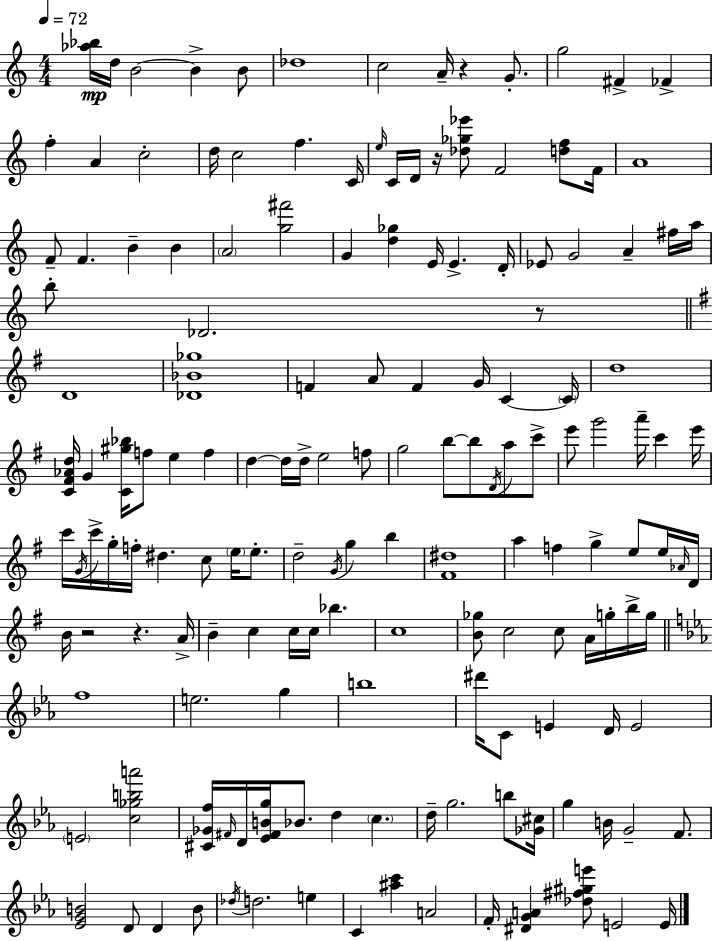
{
  \clef treble
  \numericTimeSignature
  \time 4/4
  \key c \major
  \tempo 4 = 72
  <aes'' bes''>16\mp d''16 b'2~ b'4-> b'8 | des''1 | c''2 a'16-- r4 g'8.-. | g''2 fis'4-> fes'4-> | \break f''4-. a'4 c''2-. | d''16 c''2 f''4. c'16 | \grace { e''16 } c'16 d'16 r16 <des'' ges'' ees'''>8 f'2 <d'' f''>8 f'16 | a'1 | \break f'8-- f'4. b'4-- b'4 | \parenthesize a'2 <g'' fis'''>2 | g'4 <d'' ges''>4 e'16 e'4.-> d'16-. | ees'8 g'2 a'4-- fis''16 a''16 | \break b''8-. des'2. r8 | \bar "||" \break \key g \major d'1 | <des' bes' ges''>1 | f'4 a'8 f'4 g'16 c'4~ \parenthesize c'16 | d''1 | \break <c' fis' aes' d''>16 g'4 <c' gis'' bes''>16 f''8 e''4 f''4 | d''4~ d''16 d''16-> e''2 f''8 | g''2 b''8~ b''8 \acciaccatura { d'16 } a''8 c'''8-> | e'''8 g'''2 a'''16-- c'''4 e'''16 | \break c'''16 \acciaccatura { g'16 } c'''16-> g''16-. f''16-. dis''4. c''8 \parenthesize e''16 e''8.-. | d''2-- \acciaccatura { g'16 } g''4 b''4 | <fis' dis''>1 | a''4 f''4 g''4-> e''8 e''16 \grace { aes'16 } d'16 | \break b'16 r2 r4. a'16-> | b'4-- c''4 c''16 c''16 bes''4. | c''1 | <b' ges''>8 c''2 c''8 a'16 g''16-. b''16-> g''16 | \break \bar "||" \break \key ees \major f''1 | e''2. g''4 | b''1 | dis'''16 c'8 e'4 d'16 e'2 | \break \parenthesize e'2 <c'' ges'' b'' a'''>2 | <cis' ges' f''>16 \grace { fis'16 } d'16 <ees' fis' b' g''>16 bes'8. d''4 \parenthesize c''4. | d''16-- g''2. b''8 <ges' cis''>16 | g''4 b'16 g'2-- f'8. | \break <ees' g' b'>2 d'8 d'4 b'8 | \acciaccatura { des''16 } d''2. e''4 | c'4 <ais'' c'''>4 a'2 | f'16-. <dis' g' a'>4 <des'' fis'' gis'' e'''>8 e'2 e'16 | \break \bar "|."
}